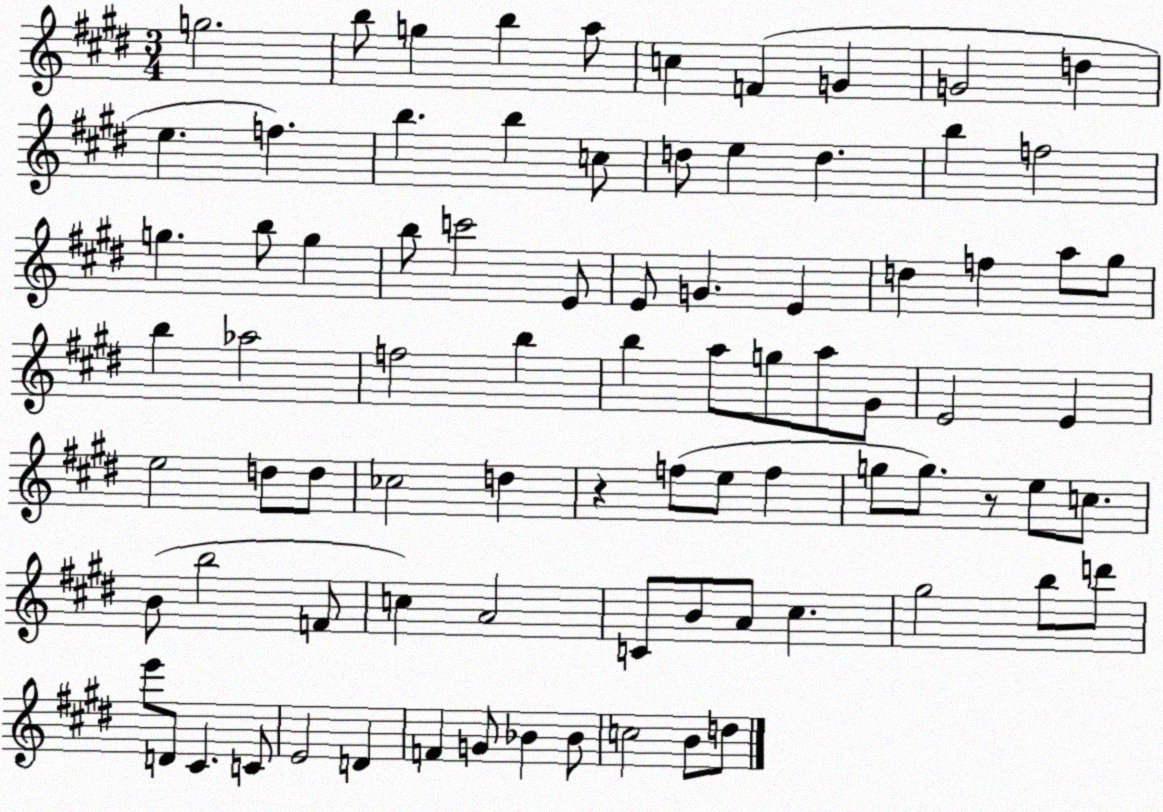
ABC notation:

X:1
T:
M:3/4
L:1/8
K:E
=g6 | b =g2 b2 a | =c2 (=F2 =G2 | =G4 =d2 |
e3 =f3) | b3 b2 =c | =d e2 =d3 | b2 =f4 |
=g3 b =g2 | b =c'4 E | E =G3 E2 | =d2 =f2 a g |
b2 _a4 | =f4 b2 | b2 a =g a ^G | E4 E2 |
e4 =d =d | _c4 =d2 | z2 (=f e =f2 | =g =g3/2) z e =c3/2 |
(B b4 =F | =c2) A4 | =C B A ^c3 | g4 b =d' |
e' =D C3 =C | E4 =D2 | =F2 =G _B2 _B | =c4 B =d |]